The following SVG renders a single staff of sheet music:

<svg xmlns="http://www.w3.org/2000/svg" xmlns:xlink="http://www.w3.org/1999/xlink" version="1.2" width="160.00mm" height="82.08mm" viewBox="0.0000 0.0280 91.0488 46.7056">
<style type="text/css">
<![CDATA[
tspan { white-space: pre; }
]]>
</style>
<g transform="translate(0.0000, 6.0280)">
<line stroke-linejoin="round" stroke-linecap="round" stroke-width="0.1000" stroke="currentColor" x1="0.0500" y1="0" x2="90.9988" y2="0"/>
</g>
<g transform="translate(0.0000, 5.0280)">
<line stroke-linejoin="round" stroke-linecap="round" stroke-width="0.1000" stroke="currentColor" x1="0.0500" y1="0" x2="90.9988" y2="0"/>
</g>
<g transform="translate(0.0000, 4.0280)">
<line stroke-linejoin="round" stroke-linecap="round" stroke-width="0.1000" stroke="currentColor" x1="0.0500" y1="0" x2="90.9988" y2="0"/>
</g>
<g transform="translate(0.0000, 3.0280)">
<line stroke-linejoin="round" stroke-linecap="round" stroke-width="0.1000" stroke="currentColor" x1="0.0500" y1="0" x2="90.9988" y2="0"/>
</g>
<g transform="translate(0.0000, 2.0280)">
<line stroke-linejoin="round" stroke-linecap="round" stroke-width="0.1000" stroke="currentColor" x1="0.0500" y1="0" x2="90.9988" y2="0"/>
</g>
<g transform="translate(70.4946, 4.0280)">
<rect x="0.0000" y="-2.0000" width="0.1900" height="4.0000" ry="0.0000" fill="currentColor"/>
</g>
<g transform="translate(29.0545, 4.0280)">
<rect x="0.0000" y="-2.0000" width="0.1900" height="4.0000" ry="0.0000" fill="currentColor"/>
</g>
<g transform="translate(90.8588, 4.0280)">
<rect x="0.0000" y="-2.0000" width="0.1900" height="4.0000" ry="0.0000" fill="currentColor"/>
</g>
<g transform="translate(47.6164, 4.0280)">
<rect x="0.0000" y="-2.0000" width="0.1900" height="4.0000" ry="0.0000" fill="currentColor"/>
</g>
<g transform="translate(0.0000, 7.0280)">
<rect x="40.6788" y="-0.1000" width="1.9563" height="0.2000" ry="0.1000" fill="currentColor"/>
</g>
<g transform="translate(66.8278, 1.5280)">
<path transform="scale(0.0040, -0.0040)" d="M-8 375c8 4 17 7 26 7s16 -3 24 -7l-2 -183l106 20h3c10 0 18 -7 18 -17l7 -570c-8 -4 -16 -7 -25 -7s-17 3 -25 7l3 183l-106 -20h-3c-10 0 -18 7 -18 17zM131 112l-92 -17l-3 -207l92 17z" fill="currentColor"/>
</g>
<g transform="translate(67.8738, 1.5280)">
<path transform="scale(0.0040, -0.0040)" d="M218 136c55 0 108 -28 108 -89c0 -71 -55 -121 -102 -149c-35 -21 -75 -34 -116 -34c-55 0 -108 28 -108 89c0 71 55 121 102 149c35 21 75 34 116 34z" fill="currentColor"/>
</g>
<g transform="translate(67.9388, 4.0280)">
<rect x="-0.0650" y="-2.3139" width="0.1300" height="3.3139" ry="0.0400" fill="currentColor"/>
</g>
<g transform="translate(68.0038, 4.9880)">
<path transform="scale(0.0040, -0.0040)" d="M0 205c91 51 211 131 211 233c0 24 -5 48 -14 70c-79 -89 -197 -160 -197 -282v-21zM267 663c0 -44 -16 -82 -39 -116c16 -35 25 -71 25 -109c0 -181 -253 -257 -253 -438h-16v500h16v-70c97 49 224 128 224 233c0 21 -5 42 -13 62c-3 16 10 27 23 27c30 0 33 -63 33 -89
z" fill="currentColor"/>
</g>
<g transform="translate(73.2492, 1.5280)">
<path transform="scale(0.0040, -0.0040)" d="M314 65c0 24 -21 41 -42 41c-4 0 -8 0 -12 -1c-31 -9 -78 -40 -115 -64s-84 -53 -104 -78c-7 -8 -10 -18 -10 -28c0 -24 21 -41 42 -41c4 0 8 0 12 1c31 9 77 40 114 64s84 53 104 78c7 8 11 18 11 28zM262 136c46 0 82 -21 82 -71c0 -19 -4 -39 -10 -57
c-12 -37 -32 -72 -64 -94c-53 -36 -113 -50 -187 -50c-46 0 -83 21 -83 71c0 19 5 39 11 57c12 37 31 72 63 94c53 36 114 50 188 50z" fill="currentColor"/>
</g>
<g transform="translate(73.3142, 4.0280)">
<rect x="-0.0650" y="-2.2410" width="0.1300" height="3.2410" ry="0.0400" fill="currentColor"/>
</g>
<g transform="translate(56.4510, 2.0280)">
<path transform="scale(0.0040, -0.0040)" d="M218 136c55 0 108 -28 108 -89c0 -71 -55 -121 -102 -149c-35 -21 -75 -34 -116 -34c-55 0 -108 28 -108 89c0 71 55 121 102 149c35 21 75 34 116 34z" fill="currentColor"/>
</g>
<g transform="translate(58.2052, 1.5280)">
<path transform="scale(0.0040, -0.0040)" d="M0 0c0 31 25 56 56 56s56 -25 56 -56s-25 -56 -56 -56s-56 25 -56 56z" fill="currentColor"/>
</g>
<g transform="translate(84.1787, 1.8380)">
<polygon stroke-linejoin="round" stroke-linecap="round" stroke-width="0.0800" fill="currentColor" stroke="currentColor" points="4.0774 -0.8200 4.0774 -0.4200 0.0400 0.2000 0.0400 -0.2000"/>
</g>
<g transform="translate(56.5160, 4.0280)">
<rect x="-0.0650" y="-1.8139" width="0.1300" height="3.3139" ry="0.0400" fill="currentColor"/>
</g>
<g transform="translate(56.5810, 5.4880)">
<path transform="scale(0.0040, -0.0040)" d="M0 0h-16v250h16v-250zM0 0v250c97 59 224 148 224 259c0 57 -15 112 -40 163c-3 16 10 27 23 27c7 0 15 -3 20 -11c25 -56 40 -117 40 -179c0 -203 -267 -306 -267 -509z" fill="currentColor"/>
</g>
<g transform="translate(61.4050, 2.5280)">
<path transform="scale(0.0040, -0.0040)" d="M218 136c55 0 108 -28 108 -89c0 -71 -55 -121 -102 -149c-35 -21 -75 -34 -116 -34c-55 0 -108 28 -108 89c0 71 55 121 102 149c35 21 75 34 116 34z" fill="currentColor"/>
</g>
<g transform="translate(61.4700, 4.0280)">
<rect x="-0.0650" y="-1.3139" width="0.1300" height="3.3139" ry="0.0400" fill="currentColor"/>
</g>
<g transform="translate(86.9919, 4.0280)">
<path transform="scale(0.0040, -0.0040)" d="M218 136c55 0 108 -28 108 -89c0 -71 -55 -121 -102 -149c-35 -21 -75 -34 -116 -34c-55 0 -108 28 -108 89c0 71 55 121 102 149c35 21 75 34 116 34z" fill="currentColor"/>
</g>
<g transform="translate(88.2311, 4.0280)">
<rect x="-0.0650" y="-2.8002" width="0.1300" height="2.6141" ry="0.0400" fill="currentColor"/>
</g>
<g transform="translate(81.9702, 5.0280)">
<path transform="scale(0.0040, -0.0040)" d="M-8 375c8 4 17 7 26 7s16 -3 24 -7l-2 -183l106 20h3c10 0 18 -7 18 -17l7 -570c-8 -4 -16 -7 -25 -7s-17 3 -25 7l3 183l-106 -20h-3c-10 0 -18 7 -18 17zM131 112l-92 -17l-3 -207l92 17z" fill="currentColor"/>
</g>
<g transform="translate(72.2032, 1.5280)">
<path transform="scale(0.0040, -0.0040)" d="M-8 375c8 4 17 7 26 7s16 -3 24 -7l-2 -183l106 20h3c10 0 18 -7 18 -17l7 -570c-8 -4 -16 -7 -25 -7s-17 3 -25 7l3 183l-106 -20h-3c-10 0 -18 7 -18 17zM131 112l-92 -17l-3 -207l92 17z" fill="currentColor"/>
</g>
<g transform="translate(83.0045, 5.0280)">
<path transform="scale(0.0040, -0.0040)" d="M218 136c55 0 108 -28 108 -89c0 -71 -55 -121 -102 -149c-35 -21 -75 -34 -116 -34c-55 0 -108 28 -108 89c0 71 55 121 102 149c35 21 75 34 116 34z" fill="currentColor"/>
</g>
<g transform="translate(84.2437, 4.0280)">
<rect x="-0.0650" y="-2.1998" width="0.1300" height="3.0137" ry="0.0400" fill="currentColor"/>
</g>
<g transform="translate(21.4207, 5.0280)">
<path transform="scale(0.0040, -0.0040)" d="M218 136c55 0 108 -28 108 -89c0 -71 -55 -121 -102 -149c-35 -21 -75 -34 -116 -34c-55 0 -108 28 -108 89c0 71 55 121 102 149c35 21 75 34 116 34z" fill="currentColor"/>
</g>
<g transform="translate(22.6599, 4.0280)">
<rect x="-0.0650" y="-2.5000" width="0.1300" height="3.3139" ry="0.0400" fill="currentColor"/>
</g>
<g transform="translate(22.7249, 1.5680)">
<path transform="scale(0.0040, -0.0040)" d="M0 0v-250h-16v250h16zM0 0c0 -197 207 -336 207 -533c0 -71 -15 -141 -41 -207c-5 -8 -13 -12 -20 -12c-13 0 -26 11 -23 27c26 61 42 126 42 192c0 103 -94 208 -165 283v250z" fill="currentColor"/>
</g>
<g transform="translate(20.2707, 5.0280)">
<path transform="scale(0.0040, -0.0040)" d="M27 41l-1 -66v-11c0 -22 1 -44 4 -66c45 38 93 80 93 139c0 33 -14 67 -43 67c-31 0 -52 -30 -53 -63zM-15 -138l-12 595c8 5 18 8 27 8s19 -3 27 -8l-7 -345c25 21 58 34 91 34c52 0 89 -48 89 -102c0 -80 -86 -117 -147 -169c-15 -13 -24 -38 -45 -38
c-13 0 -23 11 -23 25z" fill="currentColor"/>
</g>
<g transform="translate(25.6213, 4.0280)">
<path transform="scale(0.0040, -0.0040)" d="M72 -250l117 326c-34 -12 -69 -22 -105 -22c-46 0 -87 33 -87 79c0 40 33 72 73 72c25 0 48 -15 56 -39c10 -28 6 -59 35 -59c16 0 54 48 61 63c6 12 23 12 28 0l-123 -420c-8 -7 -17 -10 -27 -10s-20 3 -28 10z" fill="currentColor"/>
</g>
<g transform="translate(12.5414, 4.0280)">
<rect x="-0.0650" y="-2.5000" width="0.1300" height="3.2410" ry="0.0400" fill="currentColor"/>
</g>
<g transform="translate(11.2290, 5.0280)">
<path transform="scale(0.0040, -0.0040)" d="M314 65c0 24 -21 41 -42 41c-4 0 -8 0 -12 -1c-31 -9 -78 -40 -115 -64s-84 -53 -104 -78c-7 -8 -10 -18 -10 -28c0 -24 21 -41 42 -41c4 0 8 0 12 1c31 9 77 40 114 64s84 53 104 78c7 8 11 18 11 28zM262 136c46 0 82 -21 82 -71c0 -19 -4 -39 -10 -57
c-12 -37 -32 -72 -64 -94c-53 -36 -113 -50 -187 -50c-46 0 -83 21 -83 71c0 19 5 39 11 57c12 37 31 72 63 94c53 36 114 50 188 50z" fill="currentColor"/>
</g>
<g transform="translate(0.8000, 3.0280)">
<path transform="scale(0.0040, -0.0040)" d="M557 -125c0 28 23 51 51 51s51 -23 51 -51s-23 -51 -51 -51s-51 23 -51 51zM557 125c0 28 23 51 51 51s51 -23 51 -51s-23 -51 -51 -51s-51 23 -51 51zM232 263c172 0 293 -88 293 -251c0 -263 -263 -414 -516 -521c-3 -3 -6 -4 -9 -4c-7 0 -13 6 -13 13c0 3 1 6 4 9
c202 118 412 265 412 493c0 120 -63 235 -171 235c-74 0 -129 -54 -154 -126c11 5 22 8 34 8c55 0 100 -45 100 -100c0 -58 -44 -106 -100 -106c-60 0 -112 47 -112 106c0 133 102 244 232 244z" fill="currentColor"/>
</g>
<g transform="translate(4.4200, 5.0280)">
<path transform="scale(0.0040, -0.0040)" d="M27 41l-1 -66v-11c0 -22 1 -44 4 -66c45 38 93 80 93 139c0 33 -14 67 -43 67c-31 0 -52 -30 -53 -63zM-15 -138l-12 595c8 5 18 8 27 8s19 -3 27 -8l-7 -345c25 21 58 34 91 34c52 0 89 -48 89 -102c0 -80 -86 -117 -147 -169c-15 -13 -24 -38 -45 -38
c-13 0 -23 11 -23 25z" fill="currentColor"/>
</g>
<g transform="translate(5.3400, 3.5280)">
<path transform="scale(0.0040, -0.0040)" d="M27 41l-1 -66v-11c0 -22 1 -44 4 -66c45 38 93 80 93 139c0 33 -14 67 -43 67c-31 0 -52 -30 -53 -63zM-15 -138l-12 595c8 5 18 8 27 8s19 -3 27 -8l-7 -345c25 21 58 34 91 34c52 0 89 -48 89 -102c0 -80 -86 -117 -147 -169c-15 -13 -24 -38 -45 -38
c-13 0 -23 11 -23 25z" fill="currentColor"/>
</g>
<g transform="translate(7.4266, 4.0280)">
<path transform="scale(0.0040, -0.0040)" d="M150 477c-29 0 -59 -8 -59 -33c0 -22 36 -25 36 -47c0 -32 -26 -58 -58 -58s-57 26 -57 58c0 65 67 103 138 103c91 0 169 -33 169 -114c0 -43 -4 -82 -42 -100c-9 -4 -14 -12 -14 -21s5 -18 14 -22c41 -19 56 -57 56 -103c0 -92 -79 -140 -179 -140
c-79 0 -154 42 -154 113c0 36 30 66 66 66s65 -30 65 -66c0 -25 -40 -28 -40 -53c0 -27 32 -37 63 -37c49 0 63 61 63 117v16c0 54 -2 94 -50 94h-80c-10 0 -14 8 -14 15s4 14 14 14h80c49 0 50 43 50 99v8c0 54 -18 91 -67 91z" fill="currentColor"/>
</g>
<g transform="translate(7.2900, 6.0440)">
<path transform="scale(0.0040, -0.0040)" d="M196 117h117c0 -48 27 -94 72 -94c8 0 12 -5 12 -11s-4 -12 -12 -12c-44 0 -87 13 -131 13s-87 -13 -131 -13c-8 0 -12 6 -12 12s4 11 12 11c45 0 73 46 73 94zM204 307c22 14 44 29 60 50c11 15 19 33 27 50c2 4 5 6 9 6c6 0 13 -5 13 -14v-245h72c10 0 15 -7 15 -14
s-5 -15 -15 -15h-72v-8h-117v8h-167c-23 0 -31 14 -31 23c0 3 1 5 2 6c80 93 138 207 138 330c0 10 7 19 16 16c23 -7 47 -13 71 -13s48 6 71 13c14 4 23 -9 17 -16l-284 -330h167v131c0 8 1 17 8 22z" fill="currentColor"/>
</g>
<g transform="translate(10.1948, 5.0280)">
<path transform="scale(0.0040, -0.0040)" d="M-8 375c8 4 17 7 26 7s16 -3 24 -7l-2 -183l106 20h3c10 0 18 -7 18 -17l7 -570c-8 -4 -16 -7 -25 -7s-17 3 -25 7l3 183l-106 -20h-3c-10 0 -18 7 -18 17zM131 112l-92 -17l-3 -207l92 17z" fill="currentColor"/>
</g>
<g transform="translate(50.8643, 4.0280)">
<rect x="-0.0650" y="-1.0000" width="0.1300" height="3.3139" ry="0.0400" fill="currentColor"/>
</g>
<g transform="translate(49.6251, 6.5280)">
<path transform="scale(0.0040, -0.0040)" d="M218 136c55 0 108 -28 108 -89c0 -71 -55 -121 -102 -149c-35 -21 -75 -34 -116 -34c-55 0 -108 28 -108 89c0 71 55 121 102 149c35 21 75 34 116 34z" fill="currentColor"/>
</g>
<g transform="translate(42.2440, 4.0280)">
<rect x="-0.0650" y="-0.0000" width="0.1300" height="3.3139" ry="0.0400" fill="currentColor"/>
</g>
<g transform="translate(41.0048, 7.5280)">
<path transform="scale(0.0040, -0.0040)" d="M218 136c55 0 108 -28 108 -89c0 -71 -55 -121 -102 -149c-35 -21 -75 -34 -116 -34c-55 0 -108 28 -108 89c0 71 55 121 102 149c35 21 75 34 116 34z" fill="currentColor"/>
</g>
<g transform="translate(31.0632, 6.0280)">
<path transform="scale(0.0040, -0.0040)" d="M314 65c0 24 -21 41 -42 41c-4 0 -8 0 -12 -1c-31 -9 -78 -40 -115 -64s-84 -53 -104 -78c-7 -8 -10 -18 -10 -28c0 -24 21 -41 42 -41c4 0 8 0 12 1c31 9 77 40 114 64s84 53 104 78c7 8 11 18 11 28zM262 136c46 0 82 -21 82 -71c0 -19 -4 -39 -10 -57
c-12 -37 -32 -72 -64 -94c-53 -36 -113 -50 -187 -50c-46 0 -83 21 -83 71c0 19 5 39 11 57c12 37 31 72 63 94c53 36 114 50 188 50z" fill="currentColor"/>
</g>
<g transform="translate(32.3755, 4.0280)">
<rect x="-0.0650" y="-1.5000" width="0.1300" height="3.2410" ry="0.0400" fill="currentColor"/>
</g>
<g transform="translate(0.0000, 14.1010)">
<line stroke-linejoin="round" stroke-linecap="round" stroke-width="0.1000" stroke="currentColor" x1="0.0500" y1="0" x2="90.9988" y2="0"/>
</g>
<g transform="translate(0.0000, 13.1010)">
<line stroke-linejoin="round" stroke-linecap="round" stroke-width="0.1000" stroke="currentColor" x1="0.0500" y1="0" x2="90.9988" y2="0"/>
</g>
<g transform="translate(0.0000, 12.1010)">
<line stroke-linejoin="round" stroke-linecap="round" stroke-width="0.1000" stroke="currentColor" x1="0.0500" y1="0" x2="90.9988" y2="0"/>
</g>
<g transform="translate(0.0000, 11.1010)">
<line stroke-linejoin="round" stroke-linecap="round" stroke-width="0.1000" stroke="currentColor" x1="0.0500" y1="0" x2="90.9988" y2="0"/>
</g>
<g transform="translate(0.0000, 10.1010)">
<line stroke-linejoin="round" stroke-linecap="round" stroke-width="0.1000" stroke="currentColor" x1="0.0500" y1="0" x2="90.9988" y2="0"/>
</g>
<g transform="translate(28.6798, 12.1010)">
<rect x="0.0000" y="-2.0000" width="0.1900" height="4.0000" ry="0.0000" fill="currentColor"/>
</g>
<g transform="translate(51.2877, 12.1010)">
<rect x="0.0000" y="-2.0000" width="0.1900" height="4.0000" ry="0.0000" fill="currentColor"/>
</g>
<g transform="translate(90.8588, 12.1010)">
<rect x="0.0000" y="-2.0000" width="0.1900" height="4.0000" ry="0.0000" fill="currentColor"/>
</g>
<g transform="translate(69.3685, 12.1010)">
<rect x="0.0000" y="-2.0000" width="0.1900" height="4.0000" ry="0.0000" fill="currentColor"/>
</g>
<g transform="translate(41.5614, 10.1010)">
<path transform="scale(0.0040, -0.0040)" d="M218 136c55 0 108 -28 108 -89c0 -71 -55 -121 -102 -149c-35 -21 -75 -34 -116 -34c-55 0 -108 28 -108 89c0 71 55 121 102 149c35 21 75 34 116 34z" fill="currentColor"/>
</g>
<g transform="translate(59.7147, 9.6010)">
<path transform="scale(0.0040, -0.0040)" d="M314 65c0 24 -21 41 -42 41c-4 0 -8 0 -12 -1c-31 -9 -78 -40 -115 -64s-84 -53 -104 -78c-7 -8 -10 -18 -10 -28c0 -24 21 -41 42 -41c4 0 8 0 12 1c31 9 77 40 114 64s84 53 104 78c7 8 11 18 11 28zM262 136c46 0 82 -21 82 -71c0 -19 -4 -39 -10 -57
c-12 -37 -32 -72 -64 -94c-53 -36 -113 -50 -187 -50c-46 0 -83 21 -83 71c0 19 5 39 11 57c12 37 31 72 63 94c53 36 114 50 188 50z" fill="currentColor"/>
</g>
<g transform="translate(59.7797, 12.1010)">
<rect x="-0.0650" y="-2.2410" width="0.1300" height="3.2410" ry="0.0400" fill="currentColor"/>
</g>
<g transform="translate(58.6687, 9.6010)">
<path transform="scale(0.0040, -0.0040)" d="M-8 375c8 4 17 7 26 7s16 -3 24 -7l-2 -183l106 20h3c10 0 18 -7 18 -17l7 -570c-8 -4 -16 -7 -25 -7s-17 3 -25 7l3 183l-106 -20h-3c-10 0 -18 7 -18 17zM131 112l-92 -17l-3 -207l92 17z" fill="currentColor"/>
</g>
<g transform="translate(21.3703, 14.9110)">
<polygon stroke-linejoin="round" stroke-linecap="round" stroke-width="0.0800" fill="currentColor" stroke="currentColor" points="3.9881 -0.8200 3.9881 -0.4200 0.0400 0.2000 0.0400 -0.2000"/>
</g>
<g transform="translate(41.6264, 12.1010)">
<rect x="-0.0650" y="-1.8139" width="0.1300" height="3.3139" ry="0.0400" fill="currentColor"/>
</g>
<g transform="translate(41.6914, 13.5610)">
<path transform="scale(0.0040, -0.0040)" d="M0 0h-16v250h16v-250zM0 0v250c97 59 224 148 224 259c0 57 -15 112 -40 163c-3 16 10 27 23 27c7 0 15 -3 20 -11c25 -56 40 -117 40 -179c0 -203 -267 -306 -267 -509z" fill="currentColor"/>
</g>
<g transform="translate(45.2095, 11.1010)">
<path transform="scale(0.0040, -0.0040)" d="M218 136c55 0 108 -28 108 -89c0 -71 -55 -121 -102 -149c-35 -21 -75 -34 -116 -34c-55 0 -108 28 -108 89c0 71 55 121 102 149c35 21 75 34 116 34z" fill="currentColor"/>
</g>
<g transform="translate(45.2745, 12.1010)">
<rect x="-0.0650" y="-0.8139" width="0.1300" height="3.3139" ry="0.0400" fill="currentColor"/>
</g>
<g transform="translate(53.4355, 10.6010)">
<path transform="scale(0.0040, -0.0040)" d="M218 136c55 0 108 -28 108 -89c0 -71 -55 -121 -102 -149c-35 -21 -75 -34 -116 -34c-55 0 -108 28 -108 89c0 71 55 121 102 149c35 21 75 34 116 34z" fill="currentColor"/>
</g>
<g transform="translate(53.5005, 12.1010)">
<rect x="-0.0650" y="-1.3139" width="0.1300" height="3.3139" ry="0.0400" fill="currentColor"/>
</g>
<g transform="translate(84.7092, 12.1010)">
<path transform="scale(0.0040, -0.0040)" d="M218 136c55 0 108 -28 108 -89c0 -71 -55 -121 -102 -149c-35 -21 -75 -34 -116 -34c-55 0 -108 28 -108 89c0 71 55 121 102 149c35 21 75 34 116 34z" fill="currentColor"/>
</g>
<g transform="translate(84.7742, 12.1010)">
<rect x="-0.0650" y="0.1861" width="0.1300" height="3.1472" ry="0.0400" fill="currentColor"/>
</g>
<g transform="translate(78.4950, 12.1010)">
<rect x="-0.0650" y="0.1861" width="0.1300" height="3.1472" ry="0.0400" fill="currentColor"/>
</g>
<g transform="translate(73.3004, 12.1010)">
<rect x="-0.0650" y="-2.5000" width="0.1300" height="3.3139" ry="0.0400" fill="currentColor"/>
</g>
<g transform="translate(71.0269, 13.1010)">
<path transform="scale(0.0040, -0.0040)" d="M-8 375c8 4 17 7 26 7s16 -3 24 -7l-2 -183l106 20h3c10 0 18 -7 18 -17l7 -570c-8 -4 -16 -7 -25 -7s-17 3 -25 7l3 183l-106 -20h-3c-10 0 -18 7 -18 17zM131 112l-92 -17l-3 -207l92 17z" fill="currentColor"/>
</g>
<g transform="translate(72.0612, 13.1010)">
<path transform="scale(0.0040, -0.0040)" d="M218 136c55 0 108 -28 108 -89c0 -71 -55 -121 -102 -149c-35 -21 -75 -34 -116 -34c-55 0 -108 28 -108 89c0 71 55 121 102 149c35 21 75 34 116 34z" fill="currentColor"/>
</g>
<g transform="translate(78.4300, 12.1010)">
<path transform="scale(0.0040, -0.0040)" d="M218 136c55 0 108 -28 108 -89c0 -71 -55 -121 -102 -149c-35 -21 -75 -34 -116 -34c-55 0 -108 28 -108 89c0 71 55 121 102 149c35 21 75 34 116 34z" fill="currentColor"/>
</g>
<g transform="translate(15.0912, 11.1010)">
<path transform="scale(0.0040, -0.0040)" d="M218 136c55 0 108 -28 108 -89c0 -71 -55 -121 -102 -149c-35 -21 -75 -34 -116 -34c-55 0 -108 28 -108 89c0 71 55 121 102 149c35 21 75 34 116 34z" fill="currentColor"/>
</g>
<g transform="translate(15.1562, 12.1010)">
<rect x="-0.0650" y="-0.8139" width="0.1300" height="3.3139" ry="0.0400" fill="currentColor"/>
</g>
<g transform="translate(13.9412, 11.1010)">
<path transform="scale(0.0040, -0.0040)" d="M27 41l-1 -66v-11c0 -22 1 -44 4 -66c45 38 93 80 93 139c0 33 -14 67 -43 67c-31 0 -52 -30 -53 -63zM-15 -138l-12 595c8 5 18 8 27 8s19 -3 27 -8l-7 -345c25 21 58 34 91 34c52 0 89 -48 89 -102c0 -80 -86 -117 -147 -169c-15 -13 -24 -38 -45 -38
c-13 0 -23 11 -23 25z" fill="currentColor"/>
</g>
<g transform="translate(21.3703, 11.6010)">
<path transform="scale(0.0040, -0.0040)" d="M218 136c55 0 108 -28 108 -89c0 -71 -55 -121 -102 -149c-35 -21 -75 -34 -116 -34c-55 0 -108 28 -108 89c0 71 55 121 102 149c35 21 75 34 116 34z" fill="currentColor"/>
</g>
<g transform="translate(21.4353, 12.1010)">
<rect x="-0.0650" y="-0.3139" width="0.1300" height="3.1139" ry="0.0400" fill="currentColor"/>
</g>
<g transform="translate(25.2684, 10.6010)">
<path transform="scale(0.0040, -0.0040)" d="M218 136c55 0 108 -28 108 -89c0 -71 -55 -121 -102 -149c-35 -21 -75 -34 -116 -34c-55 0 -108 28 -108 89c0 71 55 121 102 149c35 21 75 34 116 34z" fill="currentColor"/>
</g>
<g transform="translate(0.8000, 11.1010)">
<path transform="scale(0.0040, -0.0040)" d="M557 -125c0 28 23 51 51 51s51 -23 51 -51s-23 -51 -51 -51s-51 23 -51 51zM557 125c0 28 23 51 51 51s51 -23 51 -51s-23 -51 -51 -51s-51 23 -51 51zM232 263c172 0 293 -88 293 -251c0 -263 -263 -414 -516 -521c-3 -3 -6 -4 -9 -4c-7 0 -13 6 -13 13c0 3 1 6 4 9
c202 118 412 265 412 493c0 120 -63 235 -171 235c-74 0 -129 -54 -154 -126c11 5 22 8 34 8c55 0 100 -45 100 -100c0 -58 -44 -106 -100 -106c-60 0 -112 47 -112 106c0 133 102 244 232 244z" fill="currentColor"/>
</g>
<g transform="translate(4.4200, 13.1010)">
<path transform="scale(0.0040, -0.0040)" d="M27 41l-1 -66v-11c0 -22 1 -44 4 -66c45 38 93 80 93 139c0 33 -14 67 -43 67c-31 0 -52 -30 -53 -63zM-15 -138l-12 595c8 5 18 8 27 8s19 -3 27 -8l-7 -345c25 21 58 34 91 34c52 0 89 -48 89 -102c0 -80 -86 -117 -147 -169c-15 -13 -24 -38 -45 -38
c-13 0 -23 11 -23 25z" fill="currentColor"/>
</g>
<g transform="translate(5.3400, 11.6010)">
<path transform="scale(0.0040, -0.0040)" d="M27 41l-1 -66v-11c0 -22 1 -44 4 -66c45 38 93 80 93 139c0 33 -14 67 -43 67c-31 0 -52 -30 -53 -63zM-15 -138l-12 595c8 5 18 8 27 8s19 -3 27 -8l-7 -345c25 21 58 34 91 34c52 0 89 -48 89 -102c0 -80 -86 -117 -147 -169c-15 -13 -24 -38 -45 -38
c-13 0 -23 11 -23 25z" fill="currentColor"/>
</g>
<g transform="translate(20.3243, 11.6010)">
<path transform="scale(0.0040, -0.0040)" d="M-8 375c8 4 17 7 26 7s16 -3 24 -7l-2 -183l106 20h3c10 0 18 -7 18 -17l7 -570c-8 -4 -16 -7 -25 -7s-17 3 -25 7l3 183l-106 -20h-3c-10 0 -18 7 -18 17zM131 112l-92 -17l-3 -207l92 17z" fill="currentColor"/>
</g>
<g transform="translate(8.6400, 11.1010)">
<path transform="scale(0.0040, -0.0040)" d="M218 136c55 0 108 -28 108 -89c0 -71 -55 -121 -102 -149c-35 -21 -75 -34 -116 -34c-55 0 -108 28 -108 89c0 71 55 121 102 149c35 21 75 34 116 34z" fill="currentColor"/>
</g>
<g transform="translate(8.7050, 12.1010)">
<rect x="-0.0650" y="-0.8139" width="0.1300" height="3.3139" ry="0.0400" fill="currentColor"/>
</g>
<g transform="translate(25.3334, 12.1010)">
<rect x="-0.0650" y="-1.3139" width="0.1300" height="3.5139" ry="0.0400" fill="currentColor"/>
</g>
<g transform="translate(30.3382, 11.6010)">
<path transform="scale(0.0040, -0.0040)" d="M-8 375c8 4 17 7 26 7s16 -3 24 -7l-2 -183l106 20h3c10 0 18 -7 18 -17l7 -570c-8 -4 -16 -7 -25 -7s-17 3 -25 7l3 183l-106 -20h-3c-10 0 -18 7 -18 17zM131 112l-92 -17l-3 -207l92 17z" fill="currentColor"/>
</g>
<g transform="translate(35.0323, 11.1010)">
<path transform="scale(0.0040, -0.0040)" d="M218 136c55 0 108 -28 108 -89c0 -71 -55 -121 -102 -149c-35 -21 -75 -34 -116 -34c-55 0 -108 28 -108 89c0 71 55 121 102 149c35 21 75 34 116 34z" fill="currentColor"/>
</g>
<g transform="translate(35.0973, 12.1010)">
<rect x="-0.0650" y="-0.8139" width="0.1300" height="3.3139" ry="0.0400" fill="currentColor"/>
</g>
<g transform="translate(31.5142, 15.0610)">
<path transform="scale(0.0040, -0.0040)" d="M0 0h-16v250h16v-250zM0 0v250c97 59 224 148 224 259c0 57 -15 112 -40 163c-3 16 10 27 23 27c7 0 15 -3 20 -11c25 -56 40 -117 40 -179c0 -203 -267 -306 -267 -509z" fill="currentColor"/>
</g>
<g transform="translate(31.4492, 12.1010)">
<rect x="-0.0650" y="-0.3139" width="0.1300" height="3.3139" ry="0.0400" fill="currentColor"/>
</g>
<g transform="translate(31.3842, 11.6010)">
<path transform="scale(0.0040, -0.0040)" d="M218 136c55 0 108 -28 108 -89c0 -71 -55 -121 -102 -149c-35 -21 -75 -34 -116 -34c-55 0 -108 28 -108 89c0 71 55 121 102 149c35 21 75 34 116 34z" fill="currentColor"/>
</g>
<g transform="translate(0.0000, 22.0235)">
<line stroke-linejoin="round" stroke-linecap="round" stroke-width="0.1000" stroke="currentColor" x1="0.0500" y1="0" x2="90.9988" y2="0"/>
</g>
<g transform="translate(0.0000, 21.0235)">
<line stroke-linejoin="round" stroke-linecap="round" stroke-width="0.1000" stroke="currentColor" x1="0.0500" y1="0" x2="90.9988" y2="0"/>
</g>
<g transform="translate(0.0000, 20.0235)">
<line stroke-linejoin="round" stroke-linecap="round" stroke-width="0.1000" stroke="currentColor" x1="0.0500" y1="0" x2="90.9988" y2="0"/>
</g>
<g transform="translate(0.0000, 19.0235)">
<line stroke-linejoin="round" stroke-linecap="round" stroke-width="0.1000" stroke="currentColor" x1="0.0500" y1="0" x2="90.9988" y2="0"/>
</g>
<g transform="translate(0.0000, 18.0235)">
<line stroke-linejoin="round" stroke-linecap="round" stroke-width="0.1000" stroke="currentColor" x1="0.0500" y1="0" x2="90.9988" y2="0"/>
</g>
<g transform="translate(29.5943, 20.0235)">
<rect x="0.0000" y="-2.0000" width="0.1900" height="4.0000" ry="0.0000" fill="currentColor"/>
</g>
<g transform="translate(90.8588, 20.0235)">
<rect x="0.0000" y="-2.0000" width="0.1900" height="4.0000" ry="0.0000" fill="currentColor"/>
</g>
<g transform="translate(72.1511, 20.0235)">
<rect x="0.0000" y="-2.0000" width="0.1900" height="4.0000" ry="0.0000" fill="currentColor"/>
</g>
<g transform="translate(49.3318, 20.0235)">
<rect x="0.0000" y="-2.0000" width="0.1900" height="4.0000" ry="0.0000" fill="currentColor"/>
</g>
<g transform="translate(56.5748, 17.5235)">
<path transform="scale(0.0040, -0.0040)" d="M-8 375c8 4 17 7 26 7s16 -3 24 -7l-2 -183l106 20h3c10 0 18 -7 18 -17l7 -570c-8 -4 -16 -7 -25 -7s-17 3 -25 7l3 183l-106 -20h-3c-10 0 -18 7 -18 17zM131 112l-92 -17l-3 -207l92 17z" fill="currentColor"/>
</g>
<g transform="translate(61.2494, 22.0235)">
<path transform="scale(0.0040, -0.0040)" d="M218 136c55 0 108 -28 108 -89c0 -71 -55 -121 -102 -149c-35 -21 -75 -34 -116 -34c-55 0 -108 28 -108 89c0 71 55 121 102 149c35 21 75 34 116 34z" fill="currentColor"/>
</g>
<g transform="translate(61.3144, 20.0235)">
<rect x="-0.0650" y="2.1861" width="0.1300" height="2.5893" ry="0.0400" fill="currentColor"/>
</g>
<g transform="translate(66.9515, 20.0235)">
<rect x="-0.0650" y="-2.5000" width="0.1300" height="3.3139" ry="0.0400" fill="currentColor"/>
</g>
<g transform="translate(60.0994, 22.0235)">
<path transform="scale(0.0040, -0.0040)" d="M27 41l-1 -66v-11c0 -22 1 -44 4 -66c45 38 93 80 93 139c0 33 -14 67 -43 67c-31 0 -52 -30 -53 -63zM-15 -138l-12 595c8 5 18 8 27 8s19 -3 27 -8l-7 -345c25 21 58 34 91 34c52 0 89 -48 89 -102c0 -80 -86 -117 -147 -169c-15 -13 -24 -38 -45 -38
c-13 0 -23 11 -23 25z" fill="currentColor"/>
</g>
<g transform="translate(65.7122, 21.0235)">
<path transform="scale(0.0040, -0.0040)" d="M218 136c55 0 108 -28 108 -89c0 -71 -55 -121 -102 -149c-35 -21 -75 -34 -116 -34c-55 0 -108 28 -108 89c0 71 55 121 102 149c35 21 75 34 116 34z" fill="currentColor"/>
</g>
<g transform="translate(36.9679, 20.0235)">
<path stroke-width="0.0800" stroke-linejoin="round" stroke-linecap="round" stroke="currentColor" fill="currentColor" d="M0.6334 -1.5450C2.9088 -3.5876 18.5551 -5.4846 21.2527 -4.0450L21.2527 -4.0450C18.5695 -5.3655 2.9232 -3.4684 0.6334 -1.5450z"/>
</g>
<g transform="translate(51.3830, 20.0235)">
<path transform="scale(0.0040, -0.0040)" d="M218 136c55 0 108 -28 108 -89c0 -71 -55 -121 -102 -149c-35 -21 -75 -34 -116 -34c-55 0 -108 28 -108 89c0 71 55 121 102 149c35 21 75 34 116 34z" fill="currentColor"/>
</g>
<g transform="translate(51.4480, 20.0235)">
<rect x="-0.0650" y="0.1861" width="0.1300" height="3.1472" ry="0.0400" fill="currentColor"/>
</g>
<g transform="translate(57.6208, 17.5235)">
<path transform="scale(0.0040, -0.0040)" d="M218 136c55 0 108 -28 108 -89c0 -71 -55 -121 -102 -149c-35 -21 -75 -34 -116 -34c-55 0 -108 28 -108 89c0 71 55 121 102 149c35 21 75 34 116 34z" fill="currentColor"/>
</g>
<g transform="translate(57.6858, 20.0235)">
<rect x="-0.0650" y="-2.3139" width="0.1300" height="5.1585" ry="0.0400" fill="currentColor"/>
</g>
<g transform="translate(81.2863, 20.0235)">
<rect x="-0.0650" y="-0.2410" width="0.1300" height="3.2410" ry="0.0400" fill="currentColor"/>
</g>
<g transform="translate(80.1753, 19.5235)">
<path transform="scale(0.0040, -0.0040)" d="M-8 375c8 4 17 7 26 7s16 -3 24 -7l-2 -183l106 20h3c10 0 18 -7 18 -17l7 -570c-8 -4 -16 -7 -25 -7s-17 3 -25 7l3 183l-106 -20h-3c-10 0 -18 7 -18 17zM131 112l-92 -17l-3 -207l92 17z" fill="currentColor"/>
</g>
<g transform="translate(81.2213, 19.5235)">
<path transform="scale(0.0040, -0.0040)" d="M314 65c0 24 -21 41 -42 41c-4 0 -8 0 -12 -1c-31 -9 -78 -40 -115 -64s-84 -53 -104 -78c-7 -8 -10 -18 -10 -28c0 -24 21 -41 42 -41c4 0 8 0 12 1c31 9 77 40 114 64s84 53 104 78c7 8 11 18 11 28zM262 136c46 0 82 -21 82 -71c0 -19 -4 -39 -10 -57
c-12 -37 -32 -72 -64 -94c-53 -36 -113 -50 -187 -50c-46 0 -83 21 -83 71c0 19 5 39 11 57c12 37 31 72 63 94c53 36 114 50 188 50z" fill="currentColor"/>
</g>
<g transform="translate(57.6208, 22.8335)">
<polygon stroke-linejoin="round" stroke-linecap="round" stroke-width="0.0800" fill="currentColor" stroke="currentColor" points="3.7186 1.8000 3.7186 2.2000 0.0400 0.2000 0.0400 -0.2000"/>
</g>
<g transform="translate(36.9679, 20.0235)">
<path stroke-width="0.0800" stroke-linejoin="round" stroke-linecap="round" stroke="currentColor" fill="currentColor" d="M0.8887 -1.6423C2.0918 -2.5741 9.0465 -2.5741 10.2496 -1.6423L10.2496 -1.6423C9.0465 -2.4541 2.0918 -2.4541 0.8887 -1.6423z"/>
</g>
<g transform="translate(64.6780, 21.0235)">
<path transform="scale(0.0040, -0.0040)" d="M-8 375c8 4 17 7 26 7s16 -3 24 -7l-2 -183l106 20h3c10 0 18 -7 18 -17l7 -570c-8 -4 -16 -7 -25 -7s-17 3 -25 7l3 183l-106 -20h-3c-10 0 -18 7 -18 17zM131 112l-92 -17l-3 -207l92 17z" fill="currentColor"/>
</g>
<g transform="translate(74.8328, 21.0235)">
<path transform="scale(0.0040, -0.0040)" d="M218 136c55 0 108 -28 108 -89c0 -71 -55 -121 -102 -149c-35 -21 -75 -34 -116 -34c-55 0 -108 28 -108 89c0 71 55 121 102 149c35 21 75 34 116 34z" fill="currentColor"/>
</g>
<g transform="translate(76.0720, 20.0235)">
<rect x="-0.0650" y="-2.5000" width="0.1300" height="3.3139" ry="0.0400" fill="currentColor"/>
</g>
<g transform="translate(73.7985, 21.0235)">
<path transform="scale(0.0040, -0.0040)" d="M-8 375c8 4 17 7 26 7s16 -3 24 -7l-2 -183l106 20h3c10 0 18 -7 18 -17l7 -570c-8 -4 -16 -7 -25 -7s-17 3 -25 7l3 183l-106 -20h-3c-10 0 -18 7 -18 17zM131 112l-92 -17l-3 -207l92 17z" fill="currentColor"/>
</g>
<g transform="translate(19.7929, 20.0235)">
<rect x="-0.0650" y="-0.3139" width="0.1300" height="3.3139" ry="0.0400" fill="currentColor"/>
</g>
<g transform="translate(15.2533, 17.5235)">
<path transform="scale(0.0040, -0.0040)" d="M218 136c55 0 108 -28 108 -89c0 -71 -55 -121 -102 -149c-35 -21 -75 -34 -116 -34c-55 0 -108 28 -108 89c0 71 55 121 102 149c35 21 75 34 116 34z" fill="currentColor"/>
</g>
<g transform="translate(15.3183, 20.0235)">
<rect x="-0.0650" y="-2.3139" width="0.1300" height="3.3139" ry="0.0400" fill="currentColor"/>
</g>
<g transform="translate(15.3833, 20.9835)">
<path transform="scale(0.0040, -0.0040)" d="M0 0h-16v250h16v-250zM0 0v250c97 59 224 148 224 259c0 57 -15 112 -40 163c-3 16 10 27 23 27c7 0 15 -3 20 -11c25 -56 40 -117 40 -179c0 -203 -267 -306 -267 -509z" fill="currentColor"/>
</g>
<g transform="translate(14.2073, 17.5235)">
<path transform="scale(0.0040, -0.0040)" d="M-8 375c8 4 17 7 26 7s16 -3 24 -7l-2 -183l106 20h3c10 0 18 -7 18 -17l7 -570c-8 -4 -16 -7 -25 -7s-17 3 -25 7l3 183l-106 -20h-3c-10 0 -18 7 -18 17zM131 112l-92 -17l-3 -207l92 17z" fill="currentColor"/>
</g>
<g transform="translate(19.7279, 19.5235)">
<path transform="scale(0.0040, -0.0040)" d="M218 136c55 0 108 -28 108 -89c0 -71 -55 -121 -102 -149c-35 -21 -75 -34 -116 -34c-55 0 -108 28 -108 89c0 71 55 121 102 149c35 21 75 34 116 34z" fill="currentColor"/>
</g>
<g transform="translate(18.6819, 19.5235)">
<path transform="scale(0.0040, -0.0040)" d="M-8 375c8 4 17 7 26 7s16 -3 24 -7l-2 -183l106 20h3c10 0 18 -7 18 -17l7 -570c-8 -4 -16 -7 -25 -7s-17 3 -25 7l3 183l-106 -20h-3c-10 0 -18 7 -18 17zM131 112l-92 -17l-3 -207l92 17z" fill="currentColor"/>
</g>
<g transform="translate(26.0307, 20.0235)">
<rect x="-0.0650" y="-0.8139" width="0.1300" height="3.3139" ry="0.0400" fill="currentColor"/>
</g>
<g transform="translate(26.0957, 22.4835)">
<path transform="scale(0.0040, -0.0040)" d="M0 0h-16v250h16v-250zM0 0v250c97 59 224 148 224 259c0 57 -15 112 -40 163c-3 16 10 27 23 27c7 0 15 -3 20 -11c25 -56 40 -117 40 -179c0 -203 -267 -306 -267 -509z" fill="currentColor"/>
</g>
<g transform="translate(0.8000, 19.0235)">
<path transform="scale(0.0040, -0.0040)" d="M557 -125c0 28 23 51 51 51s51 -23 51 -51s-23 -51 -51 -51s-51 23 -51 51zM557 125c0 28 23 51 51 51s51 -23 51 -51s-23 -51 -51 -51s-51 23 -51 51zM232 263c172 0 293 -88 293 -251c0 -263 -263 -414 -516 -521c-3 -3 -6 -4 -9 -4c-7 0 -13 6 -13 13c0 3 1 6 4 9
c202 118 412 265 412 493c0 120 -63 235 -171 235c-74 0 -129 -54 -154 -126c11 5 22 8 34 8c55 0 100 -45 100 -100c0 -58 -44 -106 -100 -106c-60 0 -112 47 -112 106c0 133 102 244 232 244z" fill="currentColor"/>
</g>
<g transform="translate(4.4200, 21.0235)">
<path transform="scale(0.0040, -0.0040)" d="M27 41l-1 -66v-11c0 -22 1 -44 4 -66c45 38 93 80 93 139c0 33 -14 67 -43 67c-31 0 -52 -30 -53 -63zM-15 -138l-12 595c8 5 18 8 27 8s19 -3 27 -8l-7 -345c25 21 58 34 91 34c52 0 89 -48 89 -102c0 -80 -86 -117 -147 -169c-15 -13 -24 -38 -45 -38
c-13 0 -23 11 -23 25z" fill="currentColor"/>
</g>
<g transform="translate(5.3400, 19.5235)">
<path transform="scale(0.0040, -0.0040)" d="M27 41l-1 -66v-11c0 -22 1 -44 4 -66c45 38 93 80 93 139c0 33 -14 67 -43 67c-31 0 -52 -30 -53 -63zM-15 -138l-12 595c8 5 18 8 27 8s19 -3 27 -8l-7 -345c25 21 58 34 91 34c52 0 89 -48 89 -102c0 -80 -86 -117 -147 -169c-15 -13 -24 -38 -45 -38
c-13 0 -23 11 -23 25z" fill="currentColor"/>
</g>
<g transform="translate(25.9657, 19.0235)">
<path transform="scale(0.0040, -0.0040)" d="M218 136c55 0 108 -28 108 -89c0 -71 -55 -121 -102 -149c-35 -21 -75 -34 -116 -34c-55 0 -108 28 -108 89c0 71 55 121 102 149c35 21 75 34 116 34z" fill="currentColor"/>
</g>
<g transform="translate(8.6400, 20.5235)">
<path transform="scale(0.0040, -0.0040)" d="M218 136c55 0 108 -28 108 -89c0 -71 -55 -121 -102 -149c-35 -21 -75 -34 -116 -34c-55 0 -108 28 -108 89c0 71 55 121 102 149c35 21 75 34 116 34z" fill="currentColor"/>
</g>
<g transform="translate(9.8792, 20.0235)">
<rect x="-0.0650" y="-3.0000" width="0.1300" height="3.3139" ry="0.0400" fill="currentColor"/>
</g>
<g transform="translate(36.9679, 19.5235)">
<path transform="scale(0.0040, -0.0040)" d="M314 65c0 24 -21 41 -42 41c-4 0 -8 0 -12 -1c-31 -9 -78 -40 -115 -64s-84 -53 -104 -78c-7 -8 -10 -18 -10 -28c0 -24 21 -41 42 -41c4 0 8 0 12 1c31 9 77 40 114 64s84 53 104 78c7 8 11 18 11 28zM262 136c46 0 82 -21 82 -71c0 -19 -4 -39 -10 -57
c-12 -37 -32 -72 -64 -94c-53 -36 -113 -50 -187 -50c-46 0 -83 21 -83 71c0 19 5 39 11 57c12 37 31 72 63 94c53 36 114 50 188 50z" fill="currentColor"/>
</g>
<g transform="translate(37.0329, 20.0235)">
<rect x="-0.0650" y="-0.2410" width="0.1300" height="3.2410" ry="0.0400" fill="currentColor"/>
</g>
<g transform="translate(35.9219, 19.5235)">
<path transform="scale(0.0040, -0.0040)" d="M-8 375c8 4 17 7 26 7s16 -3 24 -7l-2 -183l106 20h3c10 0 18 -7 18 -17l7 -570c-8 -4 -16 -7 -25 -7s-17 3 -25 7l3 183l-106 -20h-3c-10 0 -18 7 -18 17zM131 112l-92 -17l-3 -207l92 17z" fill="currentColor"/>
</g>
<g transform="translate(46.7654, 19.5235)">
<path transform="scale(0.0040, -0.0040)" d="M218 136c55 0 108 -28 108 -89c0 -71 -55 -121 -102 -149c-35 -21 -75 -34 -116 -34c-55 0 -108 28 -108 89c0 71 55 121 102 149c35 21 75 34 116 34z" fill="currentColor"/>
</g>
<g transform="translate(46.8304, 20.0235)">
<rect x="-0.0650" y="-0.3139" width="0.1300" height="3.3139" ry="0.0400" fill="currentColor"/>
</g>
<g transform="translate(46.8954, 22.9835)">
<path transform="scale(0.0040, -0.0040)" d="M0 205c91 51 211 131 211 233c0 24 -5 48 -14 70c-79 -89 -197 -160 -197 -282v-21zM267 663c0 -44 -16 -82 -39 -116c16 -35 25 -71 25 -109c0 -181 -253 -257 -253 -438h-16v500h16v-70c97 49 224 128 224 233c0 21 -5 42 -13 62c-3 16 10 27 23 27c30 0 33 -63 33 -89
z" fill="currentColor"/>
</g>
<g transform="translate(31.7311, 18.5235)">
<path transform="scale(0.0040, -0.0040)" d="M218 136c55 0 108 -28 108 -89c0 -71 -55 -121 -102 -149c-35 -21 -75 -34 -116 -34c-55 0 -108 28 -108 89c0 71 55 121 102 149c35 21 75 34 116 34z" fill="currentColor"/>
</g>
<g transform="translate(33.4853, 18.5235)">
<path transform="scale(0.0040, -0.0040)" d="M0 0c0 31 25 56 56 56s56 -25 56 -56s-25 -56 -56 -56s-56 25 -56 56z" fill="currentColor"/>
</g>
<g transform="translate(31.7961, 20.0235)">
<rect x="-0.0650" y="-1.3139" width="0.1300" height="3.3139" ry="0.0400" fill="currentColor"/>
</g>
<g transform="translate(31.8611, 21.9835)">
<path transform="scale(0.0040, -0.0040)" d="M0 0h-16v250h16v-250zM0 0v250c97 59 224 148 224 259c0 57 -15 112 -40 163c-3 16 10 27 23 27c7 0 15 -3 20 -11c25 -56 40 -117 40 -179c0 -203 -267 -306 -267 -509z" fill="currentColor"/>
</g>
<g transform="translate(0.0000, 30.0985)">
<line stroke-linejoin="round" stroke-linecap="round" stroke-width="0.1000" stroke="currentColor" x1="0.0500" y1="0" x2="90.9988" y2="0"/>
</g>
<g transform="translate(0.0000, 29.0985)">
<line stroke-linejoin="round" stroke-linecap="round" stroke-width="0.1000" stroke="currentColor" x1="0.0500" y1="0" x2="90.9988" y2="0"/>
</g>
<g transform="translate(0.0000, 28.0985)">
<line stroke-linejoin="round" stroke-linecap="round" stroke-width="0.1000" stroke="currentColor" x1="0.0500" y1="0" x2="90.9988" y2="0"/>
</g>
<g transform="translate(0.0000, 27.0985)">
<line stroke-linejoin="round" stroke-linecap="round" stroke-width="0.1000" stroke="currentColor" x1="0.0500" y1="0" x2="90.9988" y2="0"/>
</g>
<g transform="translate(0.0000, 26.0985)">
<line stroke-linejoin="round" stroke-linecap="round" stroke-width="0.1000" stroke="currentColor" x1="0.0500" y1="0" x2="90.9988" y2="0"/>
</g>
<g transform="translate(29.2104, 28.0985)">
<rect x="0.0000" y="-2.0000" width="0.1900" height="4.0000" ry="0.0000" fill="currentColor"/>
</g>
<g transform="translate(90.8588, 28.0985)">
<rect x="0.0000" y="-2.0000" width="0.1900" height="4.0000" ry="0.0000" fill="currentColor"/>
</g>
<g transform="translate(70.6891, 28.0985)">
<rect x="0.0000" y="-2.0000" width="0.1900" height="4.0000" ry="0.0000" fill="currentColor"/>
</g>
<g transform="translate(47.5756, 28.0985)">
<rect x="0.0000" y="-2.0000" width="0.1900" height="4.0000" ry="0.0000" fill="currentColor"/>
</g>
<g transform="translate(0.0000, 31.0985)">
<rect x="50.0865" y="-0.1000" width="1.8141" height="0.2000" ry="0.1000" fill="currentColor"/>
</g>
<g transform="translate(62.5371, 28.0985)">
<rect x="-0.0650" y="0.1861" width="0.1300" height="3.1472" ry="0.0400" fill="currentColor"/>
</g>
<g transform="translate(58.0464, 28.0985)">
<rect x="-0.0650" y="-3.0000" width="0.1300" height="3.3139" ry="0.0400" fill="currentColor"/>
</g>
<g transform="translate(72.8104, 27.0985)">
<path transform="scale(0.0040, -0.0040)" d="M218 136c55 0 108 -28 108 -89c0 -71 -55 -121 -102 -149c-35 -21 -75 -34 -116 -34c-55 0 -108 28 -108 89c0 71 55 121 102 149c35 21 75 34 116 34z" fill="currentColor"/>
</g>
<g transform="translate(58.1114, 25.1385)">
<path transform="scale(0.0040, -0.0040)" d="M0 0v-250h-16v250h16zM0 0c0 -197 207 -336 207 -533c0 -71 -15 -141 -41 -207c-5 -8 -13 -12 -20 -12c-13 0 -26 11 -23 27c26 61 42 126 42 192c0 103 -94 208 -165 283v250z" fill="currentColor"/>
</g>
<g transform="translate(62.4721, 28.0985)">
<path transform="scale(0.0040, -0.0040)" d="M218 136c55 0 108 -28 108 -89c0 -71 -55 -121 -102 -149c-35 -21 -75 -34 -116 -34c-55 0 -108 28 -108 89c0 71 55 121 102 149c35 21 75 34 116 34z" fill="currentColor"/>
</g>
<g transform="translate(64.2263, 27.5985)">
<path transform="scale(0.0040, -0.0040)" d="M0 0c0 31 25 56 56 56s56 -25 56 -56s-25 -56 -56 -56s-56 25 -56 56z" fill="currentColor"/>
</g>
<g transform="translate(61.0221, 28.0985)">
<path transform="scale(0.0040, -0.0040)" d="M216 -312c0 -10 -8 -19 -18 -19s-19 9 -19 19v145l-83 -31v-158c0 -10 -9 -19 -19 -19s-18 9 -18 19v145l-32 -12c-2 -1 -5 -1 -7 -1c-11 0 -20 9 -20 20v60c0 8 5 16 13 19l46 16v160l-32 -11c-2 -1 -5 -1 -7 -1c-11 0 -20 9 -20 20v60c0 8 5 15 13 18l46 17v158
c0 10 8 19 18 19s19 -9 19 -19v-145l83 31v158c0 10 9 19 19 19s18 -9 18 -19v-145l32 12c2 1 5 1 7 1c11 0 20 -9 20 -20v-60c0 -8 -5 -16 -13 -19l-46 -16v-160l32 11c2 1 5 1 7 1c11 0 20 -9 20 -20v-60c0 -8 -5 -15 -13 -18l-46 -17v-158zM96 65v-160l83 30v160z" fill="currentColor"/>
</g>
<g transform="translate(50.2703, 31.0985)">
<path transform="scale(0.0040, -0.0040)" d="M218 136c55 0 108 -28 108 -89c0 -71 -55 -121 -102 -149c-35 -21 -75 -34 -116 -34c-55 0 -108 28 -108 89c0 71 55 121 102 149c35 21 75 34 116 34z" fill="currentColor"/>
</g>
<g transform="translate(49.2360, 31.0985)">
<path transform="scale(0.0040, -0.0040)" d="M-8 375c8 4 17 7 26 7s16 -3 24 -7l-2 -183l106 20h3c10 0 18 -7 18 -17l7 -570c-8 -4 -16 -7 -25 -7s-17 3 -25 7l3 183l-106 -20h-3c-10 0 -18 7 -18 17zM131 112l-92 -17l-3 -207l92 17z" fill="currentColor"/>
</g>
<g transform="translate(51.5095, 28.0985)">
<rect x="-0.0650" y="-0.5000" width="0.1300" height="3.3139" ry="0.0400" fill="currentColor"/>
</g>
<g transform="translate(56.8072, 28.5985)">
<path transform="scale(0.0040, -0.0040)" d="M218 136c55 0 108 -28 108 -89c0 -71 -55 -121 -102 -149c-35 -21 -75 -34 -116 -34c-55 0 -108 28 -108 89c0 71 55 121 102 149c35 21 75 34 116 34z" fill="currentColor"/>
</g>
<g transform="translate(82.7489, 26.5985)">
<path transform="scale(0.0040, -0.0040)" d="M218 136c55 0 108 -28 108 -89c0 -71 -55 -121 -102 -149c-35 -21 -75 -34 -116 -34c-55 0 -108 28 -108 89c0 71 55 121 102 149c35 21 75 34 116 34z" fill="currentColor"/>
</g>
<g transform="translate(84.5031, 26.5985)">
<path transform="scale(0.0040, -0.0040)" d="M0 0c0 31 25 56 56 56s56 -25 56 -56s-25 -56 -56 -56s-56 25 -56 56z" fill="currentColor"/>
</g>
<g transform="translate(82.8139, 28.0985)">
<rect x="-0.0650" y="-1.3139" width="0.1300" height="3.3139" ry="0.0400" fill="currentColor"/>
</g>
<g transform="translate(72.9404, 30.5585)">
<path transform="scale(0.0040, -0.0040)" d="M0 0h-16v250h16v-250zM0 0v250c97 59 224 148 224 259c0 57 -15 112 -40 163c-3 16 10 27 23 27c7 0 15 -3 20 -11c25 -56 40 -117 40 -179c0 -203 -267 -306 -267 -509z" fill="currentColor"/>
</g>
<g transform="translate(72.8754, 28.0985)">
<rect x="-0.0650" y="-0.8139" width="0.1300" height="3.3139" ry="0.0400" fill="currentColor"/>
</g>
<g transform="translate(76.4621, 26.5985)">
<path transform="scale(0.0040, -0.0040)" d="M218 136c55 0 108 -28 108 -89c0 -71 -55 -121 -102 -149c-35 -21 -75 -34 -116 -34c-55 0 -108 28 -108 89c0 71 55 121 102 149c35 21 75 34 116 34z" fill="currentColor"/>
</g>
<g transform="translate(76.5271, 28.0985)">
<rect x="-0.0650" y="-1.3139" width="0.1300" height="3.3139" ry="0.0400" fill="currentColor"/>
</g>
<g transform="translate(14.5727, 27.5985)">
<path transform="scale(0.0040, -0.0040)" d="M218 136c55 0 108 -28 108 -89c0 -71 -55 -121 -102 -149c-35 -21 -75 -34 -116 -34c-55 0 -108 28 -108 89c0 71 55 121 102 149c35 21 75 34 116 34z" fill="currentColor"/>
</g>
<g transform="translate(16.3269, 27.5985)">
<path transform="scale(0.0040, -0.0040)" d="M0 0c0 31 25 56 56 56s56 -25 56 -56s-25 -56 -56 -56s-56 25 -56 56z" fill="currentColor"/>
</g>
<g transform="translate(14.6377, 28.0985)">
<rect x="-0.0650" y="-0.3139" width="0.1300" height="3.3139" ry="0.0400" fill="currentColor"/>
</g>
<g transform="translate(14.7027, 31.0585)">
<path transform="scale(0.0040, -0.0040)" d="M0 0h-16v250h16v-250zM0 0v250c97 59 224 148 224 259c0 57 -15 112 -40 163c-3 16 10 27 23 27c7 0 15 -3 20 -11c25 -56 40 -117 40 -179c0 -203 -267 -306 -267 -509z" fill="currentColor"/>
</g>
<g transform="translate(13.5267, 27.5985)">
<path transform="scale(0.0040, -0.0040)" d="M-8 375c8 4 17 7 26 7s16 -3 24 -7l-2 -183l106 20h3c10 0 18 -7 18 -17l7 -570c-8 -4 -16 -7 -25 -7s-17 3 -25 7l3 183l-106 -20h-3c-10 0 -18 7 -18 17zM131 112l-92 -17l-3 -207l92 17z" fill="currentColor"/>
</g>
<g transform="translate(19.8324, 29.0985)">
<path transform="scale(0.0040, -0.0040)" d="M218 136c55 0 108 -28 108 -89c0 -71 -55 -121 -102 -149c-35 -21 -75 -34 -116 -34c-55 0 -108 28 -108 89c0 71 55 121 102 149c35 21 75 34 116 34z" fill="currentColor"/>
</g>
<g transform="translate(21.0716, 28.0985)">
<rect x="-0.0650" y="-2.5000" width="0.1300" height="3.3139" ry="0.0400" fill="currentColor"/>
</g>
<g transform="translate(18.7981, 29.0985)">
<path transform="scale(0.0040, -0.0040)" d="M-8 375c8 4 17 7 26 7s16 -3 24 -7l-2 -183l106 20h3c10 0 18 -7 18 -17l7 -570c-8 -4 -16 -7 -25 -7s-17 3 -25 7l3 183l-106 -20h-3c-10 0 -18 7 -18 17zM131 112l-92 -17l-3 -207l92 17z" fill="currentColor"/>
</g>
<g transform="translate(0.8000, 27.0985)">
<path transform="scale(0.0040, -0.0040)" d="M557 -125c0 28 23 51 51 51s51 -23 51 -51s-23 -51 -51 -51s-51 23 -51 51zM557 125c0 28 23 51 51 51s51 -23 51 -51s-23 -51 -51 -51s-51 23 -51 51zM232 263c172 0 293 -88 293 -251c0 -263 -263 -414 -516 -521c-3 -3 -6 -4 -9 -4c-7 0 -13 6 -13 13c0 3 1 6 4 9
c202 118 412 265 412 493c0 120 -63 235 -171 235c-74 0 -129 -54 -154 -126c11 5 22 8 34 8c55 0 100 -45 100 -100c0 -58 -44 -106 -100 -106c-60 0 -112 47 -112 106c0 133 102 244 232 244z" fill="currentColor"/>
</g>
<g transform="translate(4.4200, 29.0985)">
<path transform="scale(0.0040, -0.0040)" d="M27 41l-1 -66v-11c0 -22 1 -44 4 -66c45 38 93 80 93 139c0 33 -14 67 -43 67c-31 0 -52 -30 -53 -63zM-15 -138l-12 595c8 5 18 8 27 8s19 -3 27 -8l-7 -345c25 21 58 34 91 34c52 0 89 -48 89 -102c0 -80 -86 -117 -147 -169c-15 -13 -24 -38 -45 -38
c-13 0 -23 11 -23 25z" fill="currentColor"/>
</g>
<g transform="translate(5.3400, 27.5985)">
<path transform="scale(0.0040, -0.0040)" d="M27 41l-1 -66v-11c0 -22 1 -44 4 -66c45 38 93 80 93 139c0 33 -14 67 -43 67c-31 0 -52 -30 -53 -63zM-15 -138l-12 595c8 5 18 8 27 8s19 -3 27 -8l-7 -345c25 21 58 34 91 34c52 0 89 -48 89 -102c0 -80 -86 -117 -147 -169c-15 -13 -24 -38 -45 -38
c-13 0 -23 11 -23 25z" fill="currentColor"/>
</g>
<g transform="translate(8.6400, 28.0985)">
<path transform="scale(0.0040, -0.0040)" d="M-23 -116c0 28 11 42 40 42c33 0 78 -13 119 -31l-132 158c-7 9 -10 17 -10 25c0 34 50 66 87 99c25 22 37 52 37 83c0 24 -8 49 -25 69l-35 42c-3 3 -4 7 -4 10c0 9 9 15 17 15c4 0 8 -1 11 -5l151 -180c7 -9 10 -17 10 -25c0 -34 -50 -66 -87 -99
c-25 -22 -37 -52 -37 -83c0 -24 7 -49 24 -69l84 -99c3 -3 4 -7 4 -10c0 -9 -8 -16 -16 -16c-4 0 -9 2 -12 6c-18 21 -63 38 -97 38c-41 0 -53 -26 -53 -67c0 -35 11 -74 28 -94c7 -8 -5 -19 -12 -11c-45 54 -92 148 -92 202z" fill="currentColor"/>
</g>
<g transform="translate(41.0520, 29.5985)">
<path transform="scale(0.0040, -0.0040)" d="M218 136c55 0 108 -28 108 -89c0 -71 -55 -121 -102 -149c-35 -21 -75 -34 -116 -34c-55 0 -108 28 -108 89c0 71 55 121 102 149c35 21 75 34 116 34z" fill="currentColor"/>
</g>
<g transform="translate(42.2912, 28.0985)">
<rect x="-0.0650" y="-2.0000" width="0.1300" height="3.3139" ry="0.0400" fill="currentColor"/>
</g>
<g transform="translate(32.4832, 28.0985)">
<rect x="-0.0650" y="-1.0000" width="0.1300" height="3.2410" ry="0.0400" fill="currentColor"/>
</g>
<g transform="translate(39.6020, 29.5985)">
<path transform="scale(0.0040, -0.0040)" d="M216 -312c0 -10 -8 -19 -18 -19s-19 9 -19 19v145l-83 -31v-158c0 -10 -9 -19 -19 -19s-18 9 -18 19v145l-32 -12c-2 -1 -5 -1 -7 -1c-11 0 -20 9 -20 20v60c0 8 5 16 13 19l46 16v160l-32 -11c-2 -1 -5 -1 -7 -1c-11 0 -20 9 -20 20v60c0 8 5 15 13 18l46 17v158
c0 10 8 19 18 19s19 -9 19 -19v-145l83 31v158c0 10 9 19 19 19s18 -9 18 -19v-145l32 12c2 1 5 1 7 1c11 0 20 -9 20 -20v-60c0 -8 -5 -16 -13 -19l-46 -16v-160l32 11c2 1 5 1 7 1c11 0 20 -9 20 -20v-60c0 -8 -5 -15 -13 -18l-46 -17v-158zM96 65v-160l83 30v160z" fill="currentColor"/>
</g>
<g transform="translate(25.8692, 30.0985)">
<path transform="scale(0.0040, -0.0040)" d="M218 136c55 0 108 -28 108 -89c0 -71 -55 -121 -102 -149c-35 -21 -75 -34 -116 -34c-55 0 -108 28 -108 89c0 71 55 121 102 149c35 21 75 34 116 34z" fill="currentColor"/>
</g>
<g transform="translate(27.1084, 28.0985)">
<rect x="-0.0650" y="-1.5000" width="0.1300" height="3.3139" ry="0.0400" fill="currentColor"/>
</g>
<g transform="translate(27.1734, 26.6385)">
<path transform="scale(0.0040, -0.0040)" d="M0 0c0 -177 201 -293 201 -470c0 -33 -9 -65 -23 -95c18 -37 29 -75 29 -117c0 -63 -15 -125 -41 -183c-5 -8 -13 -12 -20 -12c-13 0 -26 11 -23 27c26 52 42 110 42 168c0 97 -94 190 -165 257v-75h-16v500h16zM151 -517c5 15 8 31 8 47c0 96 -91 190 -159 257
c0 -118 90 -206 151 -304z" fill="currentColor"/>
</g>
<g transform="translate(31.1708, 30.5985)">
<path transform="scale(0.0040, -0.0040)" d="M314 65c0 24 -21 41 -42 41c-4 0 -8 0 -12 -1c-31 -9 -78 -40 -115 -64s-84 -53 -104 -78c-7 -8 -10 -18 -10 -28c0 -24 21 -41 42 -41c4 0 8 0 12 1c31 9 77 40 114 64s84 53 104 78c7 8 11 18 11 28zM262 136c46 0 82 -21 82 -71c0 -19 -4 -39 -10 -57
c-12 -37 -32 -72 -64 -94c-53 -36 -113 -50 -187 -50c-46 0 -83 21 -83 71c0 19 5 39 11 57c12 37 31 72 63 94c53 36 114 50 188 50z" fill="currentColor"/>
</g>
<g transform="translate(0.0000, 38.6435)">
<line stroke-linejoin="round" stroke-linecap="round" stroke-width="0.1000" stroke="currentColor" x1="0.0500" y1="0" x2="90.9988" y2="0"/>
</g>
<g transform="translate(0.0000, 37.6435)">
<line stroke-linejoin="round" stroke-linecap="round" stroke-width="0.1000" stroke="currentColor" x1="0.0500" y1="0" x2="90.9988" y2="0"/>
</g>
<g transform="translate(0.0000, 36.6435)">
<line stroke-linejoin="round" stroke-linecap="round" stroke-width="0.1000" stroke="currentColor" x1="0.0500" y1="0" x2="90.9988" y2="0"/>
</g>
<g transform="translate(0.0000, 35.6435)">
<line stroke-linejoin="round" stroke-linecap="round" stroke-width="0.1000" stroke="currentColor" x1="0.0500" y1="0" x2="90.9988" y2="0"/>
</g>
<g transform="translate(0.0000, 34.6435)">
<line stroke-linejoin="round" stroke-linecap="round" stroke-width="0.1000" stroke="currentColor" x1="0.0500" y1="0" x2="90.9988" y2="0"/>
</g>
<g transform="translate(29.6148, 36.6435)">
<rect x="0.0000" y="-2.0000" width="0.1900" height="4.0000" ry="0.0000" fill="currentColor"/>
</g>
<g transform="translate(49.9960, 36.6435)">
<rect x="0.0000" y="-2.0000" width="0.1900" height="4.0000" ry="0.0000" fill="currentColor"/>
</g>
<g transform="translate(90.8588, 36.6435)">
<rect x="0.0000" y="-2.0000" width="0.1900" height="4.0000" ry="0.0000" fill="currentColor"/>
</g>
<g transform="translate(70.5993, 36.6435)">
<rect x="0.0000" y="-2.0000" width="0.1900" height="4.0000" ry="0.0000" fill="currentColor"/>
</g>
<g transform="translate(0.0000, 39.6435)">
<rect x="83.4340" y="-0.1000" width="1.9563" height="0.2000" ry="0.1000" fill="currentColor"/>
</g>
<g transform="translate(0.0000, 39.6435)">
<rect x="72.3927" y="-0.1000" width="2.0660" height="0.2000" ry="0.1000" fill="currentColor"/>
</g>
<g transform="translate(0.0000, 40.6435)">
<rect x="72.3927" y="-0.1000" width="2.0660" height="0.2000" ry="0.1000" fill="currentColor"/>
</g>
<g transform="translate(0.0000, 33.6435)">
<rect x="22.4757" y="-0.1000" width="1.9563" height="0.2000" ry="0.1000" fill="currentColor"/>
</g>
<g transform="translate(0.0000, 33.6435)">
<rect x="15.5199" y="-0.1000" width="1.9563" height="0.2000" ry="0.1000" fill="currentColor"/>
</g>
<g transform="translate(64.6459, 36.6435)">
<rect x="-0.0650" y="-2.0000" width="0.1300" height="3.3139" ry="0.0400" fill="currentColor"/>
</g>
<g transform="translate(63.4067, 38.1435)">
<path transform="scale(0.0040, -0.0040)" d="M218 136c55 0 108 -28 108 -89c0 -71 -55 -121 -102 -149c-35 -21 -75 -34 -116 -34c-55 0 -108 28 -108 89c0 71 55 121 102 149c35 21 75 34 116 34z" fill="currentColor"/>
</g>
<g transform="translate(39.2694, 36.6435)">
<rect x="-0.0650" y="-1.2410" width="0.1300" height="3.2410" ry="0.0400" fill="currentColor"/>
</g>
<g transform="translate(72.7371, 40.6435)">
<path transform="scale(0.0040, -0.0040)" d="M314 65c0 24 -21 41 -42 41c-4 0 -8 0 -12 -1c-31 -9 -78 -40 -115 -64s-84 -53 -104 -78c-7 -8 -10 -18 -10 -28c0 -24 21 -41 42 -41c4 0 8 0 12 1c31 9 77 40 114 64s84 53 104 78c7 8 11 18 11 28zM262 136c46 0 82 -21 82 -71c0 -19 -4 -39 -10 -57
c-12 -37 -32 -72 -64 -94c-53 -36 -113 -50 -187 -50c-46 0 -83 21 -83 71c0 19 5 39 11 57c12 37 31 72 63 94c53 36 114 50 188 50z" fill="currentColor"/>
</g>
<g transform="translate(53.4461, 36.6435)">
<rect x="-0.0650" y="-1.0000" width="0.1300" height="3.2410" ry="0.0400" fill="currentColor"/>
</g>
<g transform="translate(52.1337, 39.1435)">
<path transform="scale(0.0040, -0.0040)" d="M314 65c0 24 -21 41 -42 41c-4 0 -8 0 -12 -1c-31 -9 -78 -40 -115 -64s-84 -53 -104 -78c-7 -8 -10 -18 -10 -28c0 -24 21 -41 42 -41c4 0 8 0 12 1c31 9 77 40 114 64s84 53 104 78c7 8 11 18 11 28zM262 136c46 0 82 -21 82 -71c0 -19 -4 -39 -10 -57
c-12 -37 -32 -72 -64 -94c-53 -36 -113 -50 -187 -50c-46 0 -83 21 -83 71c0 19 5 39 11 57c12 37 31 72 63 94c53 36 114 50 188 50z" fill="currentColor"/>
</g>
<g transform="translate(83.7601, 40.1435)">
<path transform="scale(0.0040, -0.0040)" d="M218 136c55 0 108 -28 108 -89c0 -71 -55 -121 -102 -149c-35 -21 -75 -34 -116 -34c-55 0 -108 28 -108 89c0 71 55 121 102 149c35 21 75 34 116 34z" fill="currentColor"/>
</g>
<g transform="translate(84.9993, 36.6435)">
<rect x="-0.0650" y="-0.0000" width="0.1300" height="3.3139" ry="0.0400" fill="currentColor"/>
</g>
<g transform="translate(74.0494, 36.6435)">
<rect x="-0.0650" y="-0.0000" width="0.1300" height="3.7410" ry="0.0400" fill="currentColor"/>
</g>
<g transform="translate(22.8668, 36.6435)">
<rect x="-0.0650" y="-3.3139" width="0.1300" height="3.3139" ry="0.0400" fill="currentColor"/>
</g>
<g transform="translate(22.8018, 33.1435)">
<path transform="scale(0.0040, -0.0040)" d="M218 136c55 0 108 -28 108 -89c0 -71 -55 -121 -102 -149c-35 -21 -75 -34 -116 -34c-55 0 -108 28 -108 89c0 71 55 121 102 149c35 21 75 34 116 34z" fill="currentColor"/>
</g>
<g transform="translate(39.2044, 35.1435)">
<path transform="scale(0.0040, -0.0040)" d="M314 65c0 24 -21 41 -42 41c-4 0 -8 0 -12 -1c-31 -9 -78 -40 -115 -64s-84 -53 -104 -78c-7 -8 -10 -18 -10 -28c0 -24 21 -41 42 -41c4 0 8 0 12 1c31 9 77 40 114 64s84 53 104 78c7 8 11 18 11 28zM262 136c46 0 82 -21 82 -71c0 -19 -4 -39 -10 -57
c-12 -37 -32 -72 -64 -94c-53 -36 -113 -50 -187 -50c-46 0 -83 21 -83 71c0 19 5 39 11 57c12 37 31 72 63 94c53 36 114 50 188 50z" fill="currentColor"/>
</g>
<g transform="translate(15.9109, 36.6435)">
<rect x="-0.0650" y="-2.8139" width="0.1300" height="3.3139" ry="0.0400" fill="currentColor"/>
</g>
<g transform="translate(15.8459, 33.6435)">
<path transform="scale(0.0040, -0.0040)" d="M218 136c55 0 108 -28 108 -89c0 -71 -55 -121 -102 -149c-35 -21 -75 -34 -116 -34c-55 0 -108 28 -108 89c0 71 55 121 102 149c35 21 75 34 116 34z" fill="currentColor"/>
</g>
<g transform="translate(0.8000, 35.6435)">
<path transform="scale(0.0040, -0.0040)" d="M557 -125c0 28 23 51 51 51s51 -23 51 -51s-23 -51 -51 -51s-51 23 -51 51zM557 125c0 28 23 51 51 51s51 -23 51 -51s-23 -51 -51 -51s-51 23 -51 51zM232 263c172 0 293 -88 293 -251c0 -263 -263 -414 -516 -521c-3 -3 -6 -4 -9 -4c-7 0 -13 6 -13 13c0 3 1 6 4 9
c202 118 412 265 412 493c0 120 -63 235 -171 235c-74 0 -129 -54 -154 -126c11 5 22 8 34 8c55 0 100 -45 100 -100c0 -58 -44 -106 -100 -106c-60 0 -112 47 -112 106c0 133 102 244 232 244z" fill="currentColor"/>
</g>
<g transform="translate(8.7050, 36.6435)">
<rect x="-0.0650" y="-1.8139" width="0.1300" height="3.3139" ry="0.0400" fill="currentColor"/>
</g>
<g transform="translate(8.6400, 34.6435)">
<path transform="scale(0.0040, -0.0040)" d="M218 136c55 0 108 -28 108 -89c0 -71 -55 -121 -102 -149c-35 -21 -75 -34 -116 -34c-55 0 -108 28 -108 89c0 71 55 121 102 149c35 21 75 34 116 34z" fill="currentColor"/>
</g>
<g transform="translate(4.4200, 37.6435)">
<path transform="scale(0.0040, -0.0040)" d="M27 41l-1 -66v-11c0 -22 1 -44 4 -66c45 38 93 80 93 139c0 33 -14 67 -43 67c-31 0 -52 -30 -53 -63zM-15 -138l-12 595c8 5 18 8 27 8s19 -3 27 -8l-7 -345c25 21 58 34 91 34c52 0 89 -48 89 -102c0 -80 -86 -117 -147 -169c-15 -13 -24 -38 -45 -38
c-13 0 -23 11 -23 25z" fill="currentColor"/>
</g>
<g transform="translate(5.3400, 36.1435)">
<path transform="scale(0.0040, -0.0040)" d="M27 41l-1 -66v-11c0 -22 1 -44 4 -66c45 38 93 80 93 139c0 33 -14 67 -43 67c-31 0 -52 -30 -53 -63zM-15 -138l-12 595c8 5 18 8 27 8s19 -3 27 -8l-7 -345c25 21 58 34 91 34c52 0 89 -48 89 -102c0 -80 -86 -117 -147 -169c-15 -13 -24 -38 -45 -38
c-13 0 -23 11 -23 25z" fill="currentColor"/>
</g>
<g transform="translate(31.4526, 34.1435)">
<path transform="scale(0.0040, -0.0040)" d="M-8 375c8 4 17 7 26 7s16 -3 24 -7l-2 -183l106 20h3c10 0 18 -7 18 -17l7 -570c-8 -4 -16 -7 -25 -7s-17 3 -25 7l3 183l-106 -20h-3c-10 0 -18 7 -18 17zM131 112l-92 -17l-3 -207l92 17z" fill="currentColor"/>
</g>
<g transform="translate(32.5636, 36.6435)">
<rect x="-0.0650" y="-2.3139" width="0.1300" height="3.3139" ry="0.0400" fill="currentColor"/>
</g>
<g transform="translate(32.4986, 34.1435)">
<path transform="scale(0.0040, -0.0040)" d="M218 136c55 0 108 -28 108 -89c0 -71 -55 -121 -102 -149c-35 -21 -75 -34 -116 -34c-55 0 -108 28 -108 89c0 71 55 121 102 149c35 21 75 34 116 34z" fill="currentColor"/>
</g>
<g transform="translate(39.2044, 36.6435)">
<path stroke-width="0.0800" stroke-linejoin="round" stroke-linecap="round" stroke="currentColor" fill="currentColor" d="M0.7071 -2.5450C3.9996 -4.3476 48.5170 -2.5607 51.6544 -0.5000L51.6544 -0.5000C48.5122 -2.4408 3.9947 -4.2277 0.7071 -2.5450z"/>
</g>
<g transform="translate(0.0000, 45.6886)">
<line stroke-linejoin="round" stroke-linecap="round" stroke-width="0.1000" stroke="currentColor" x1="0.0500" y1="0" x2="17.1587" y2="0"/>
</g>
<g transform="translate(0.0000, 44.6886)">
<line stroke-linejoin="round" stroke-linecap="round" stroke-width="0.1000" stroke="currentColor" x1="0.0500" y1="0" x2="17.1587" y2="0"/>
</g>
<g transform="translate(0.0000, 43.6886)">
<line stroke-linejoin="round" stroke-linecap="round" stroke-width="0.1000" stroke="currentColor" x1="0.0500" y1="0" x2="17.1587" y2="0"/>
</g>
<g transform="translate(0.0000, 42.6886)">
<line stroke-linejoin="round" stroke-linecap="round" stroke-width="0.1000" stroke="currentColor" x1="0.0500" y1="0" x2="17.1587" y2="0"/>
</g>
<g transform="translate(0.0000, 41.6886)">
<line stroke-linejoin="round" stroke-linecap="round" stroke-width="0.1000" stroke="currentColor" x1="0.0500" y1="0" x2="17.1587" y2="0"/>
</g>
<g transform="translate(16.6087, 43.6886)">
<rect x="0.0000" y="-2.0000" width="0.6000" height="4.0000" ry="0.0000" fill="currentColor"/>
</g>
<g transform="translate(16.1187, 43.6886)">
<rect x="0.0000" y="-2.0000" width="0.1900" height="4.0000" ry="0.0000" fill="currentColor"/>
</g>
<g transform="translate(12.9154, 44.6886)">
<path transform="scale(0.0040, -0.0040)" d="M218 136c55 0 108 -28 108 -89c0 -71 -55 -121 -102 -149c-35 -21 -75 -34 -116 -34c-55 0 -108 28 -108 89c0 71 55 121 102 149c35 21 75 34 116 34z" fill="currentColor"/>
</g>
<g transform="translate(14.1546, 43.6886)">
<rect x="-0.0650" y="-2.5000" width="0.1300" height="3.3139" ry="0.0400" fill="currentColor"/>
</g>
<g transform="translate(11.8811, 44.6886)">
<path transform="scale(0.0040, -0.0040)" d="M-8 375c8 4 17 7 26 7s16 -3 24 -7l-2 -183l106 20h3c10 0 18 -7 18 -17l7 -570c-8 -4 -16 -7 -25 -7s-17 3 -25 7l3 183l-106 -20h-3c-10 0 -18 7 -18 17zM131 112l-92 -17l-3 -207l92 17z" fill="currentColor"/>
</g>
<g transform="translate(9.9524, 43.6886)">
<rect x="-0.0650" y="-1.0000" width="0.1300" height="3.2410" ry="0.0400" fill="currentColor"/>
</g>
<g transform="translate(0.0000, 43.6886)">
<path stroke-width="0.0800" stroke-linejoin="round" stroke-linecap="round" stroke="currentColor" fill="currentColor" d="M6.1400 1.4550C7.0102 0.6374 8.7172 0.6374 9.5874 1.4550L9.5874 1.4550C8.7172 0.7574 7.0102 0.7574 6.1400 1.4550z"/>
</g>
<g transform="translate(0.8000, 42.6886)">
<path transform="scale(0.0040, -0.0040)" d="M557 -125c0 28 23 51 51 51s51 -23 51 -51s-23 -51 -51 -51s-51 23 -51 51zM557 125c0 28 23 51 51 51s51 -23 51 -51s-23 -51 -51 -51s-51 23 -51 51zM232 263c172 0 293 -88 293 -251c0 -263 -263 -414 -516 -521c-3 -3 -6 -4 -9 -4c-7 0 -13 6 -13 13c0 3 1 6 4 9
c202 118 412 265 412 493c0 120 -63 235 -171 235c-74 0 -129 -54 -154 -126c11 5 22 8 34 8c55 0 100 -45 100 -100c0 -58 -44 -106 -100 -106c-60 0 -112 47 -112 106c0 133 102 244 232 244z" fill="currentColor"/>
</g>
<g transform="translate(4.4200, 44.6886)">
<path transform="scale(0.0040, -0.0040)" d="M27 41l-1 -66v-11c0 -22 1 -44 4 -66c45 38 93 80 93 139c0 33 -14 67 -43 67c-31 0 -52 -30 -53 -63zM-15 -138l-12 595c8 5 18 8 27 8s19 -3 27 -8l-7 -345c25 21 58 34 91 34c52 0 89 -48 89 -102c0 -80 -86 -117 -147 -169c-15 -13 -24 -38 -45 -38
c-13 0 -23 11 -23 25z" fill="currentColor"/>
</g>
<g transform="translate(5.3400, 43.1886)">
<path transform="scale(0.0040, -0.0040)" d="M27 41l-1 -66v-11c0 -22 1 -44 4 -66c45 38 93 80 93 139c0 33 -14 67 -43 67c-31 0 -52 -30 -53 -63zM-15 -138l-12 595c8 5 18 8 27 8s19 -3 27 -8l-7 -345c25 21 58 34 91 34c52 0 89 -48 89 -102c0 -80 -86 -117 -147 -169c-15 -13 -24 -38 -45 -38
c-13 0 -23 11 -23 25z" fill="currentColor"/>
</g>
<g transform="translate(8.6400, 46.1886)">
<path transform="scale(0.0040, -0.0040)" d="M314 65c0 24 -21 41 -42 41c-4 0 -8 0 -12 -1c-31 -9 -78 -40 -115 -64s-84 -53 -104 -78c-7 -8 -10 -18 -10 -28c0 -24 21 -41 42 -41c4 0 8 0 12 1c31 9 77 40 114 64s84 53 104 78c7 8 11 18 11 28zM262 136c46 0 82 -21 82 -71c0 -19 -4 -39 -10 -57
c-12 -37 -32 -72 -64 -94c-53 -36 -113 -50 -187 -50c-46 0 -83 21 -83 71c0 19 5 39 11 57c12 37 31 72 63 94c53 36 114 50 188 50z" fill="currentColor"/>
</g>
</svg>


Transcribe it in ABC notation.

X:1
T:
M:3/4
L:1/8
K:Bb clef=bass
=B,,4 _B,, z | G,,4 D,,2 | F,,2 A,3/2 G,2 =B,/2 | =B,4 =B,, D, |
F,2 _F,2 =E, G, | =E, F,2 A, F,2 | G,2 =B,4 | =B,,2 D,2 D,2 |
C,2 =B, =E,2 F, | G,3/2 (=E,4- =E,/2 | D,2 =B,) _G,, =B,,2 | =B,,2 =E,4 |
z2 =E,3/2 =B,,2 G,,/2 | F,,4 ^A,,2 | =E,,2 C, ^D,3 | F, G,2 G,3 |
A,2 C2 D2 | =B,2 (G,4 | F,,4 A,,2 | C,,4 D,,2 |
F,,4) =B,,2 |]